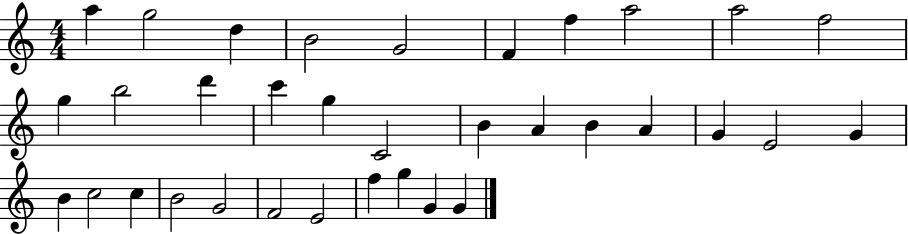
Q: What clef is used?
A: treble